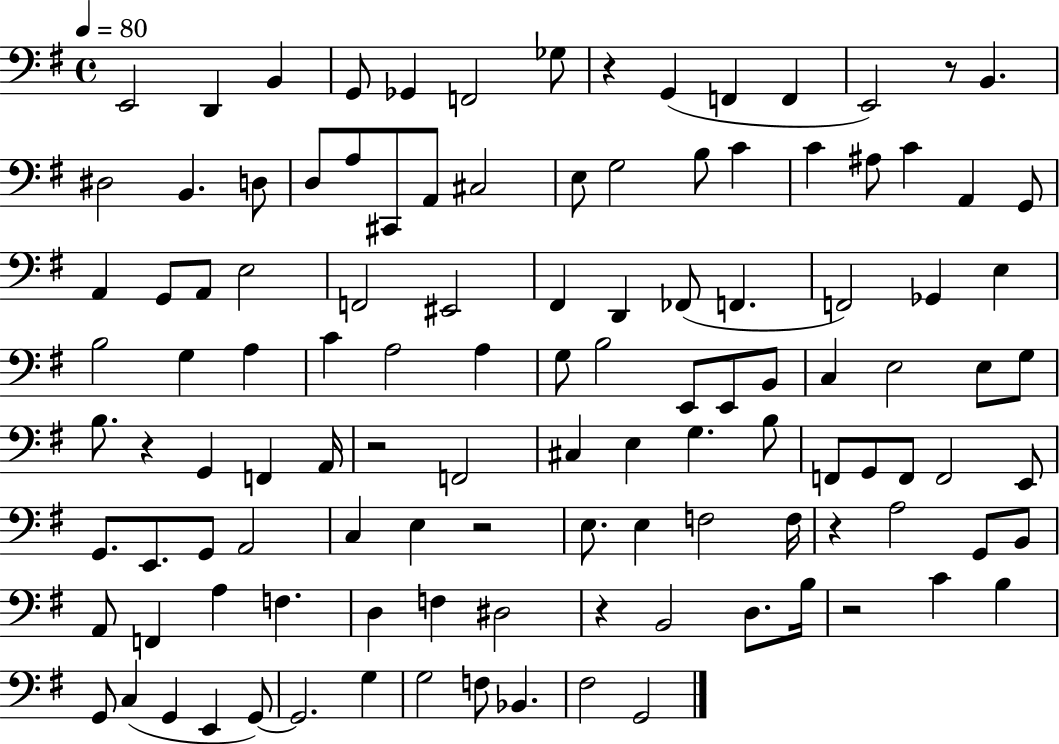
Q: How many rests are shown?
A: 8